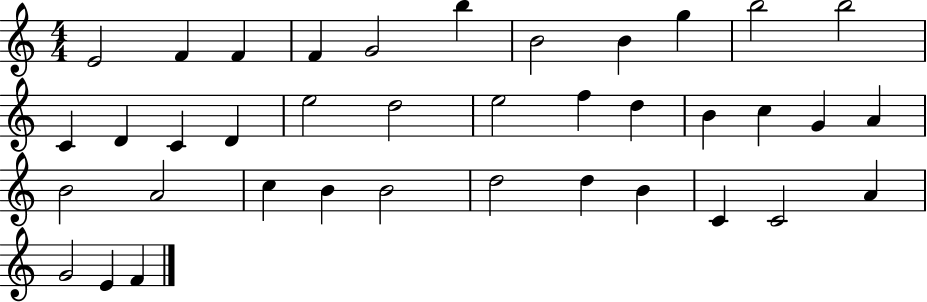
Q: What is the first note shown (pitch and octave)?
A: E4